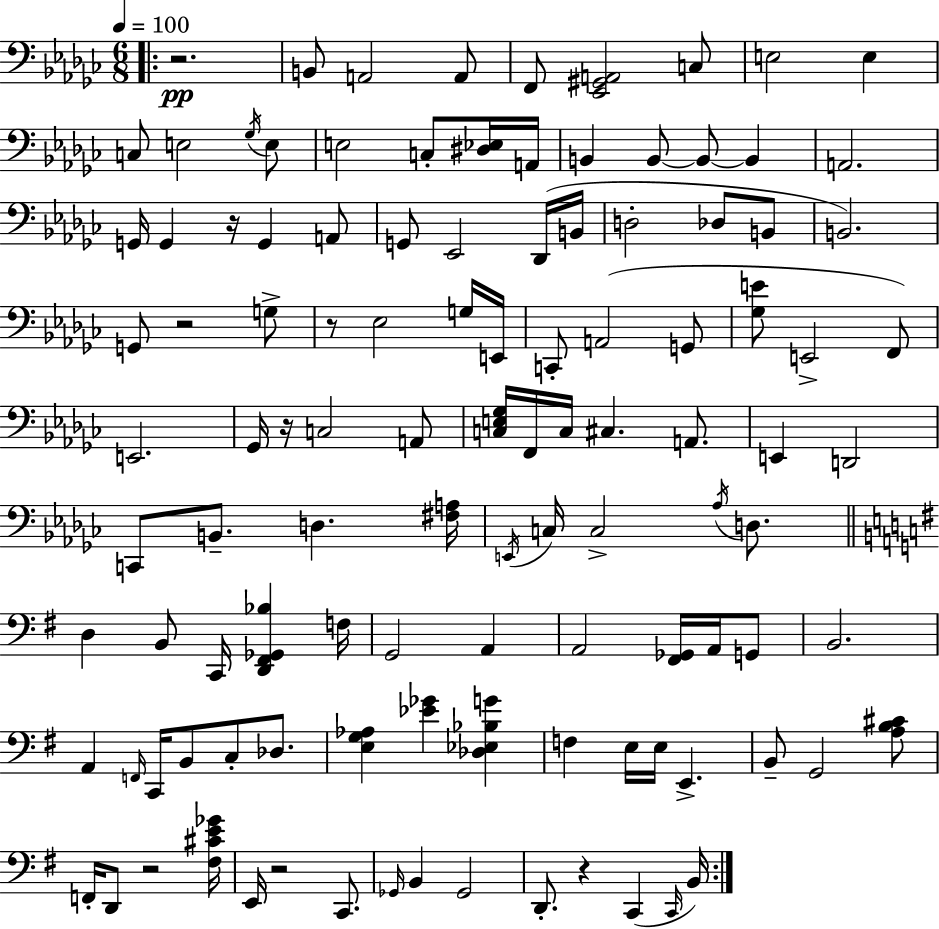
R/h. B2/e A2/h A2/e F2/e [Eb2,G#2,A2]/h C3/e E3/h E3/q C3/e E3/h {Gb3/s} E3/e E3/h C3/e [D#3,Eb3]/s A2/s B2/q B2/e B2/e B2/q A2/h. G2/s G2/q R/s G2/q A2/e G2/e Eb2/h Db2/s B2/s D3/h Db3/e B2/e B2/h. G2/e R/h G3/e R/e Eb3/h G3/s E2/s C2/e A2/h G2/e [Gb3,E4]/e E2/h F2/e E2/h. Gb2/s R/s C3/h A2/e [C3,E3,Gb3]/s F2/s C3/s C#3/q. A2/e. E2/q D2/h C2/e B2/e. D3/q. [F#3,A3]/s {E2/s} C3/s C3/h {Ab3/s} D3/e. D3/q B2/e C2/s [D2,F#2,Gb2,Bb3]/q F3/s G2/h A2/q A2/h [F#2,Gb2]/s A2/s G2/e B2/h. A2/q {F2/s} C2/s B2/e C3/e Db3/e. [E3,G3,Ab3]/q [Eb4,Gb4]/q [Db3,Eb3,Bb3,G4]/q F3/q E3/s E3/s E2/q. B2/e G2/h [A3,B3,C#4]/e F2/s D2/e R/h [F#3,C#4,E4,Gb4]/s E2/s R/h C2/e. {Gb2/s} B2/q Gb2/h D2/e. R/q C2/q {C2/s} B2/s